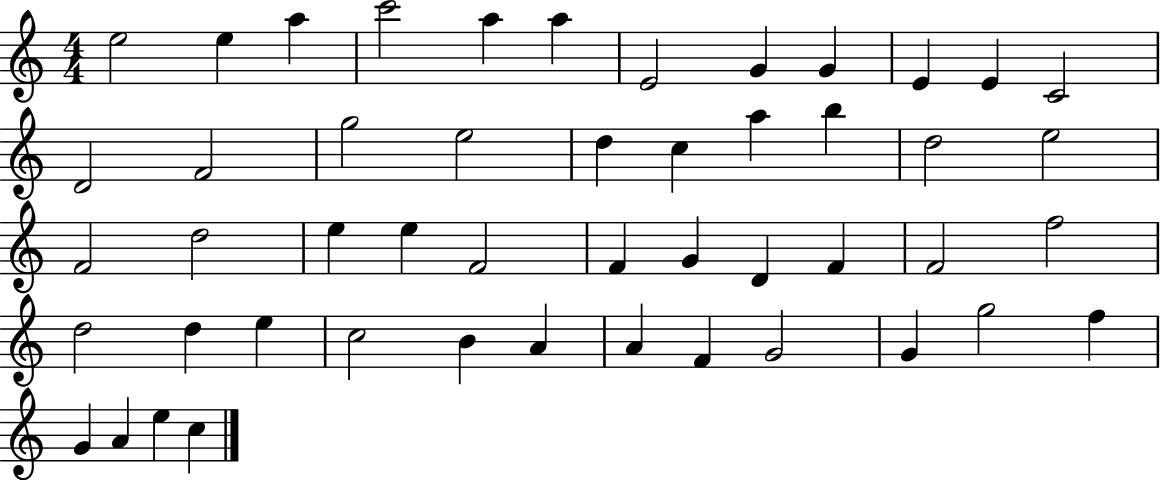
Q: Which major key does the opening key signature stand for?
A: C major